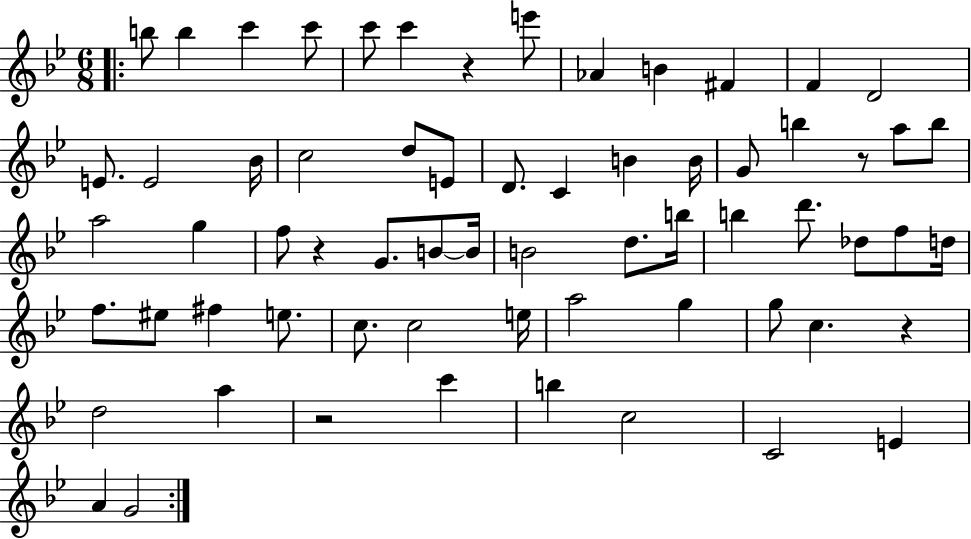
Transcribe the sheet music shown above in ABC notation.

X:1
T:
M:6/8
L:1/8
K:Bb
|: =b =b2 c'2 c' | c' c'2 z2 =e' | _A2 =B2 ^F2 | F2 D4 |
=E3/2 =E4 B/2 | c4 d =E | D3/2 C2 =B2 =B/2 | G =b2 z a =b |
a4 g2 | f z2 G3/2 =B- =B/2 | =B4 d3/2 =b/2 | =b2 d'3/2 _d f =d/2 |
f3/2 ^e ^f2 =e3/2 | c3/2 c4 =e/2 | a4 g2 | g c3 z2 |
d4 a2 | z4 c'2 | =b2 c4 | C4 =E2 |
A2 G4 :|